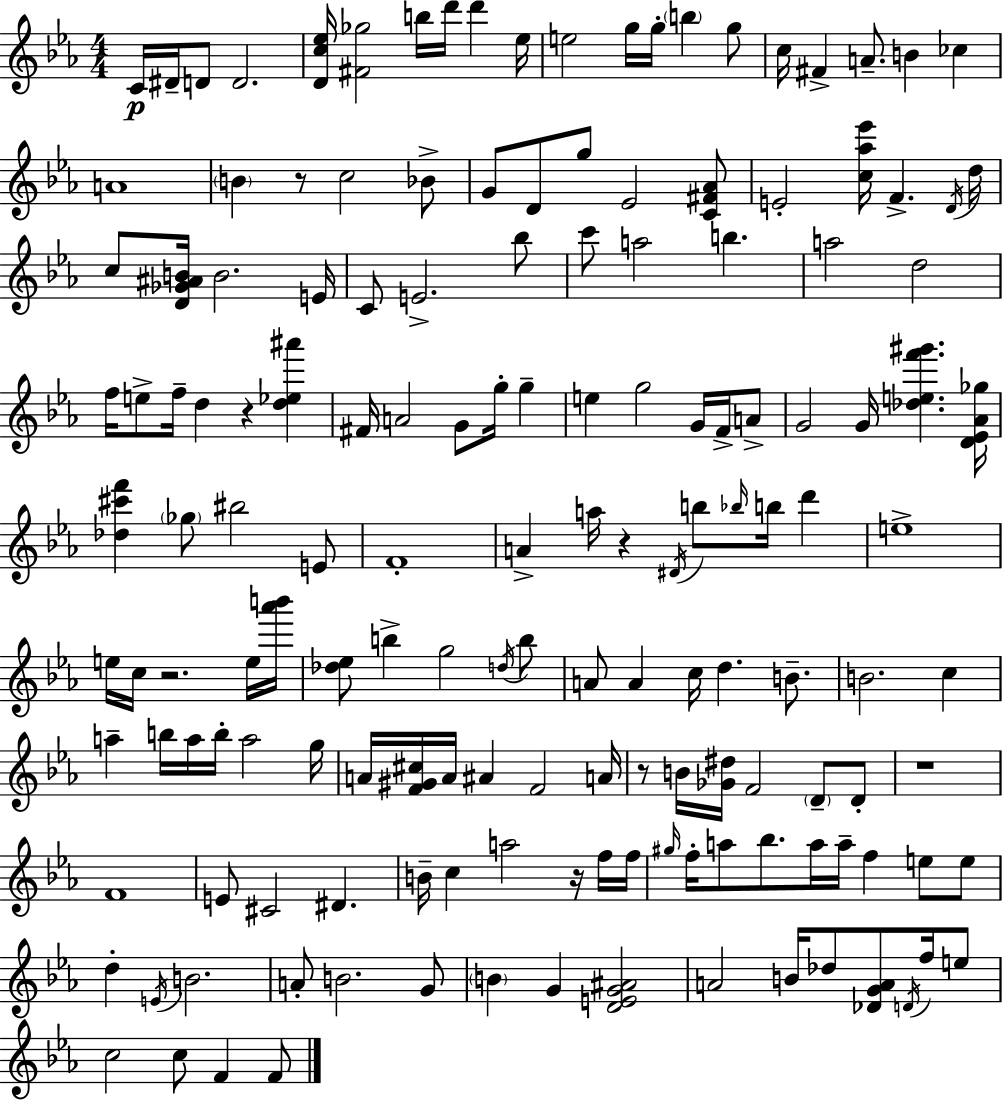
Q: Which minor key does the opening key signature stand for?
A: C minor